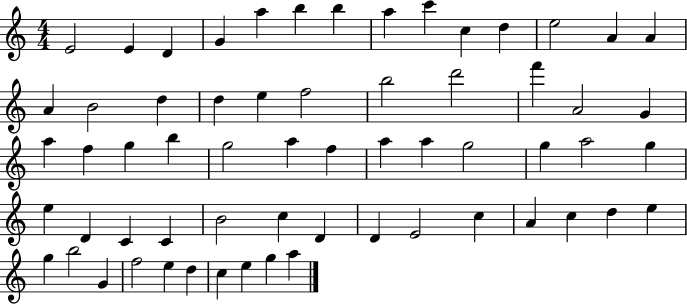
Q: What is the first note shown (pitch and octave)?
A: E4